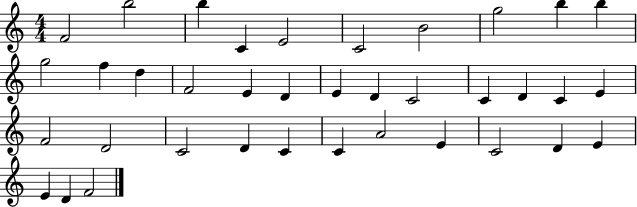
{
  \clef treble
  \numericTimeSignature
  \time 4/4
  \key c \major
  f'2 b''2 | b''4 c'4 e'2 | c'2 b'2 | g''2 b''4 b''4 | \break g''2 f''4 d''4 | f'2 e'4 d'4 | e'4 d'4 c'2 | c'4 d'4 c'4 e'4 | \break f'2 d'2 | c'2 d'4 c'4 | c'4 a'2 e'4 | c'2 d'4 e'4 | \break e'4 d'4 f'2 | \bar "|."
}